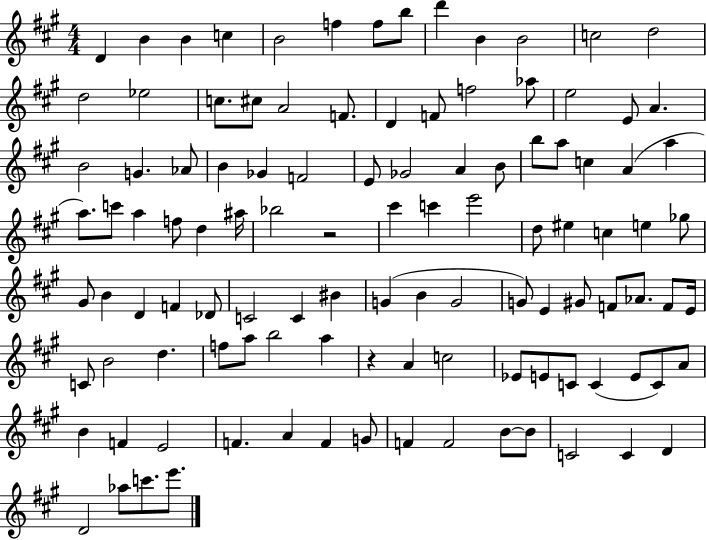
{
  \clef treble
  \numericTimeSignature
  \time 4/4
  \key a \major
  d'4 b'4 b'4 c''4 | b'2 f''4 f''8 b''8 | d'''4 b'4 b'2 | c''2 d''2 | \break d''2 ees''2 | c''8. cis''8 a'2 f'8. | d'4 f'8 f''2 aes''8 | e''2 e'8 a'4. | \break b'2 g'4. aes'8 | b'4 ges'4 f'2 | e'8 ges'2 a'4 b'8 | b''8 a''8 c''4 a'4( a''4 | \break a''8.) c'''8 a''4 f''8 d''4 ais''16 | bes''2 r2 | cis'''4 c'''4 e'''2 | d''8 eis''4 c''4 e''4 ges''8 | \break gis'8 b'4 d'4 f'4 des'8 | c'2 c'4 bis'4 | g'4( b'4 g'2 | g'8) e'4 gis'8 f'8 aes'8. f'8 e'16 | \break c'8 b'2 d''4. | f''8 a''8 b''2 a''4 | r4 a'4 c''2 | ees'8 e'8 c'8 c'4( e'8 c'8) a'8 | \break b'4 f'4 e'2 | f'4. a'4 f'4 g'8 | f'4 f'2 b'8~ b'8 | c'2 c'4 d'4 | \break d'2 aes''8 c'''8. e'''8. | \bar "|."
}